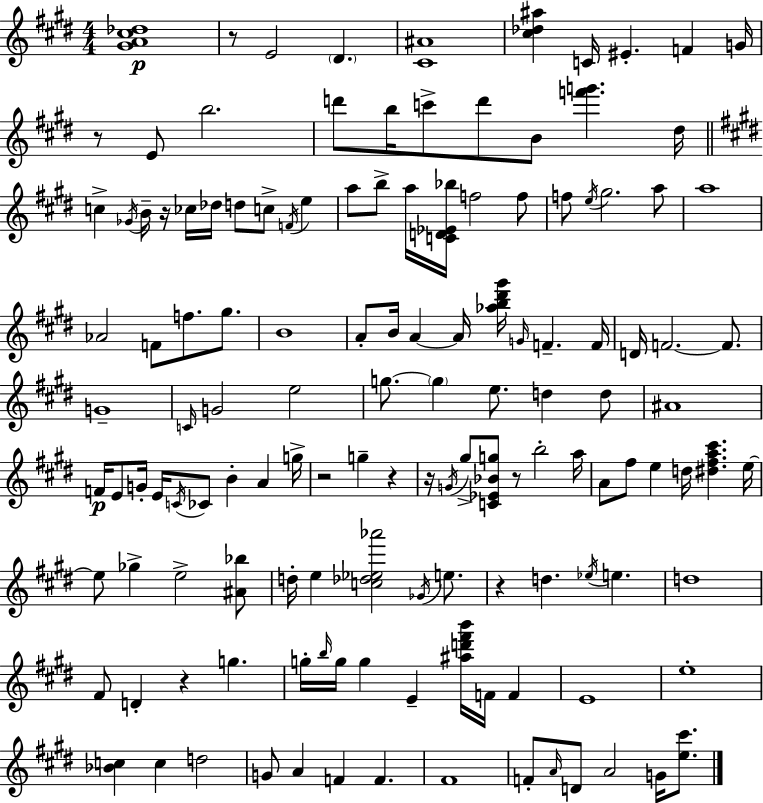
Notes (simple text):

[G#4,A4,C#5,Db5]/w R/e E4/h D#4/q. [C#4,A#4]/w [C#5,Db5,A#5]/q C4/s E#4/q. F4/q G4/s R/e E4/e B5/h. D6/e B5/s C6/e D6/e B4/e [F6,G6]/q. D#5/s C5/q {Gb4/s} B4/s R/s Cb5/s Db5/s D5/e C5/e {F4/s} E5/q A5/e B5/e A5/s [C4,D4,Eb4,Bb5]/s F5/h F5/e F5/e {E5/s} G#5/h. A5/e A5/w Ab4/h F4/e F5/e. G#5/e. B4/w A4/e B4/s A4/q A4/s [Ab5,B5,D#6,G#6]/s {G4/s} F4/q. F4/s D4/s F4/h. F4/e. G4/w {C4/s} G4/h E5/h G5/e. G5/q E5/e. D5/q D5/e A#4/w F4/s E4/e G4/s E4/s {C4/s} Cb4/e B4/q A4/q G5/s R/h G5/q R/q R/s {G4/s} G#5/e [C4,Eb4,Bb4,G5]/e R/e B5/h A5/s A4/e F#5/e E5/q D5/s [D#5,F#5,A5,C#6]/q. E5/s E5/e Gb5/q E5/h [A#4,Bb5]/e D5/s E5/q [C5,Db5,Eb5,Ab6]/h {Gb4/s} E5/e. R/q D5/q. {Eb5/s} E5/q. D5/w F#4/e D4/q R/q G5/q. G5/s {B5/s} G5/s G5/q E4/q [A#5,D6,F#6,B6]/s F4/s F4/q E4/w E5/w [Bb4,C5]/q C5/q D5/h G4/e A4/q F4/q F4/q. F#4/w F4/e {A4/s} D4/e A4/h G4/s [E5,C#6]/e.